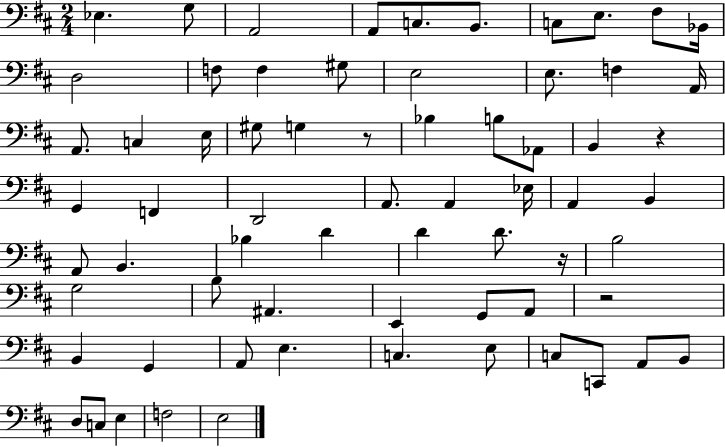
Eb3/q. G3/e A2/h A2/e C3/e. B2/e. C3/e E3/e. F#3/e Bb2/s D3/h F3/e F3/q G#3/e E3/h E3/e. F3/q A2/s A2/e. C3/q E3/s G#3/e G3/q R/e Bb3/q B3/e Ab2/e B2/q R/q G2/q F2/q D2/h A2/e. A2/q Eb3/s A2/q B2/q A2/e B2/q. Bb3/q D4/q D4/q D4/e. R/s B3/h G3/h B3/e A#2/q. E2/q G2/e A2/e R/h B2/q G2/q A2/e E3/q. C3/q. E3/e C3/e C2/e A2/e B2/e D3/e C3/e E3/q F3/h E3/h